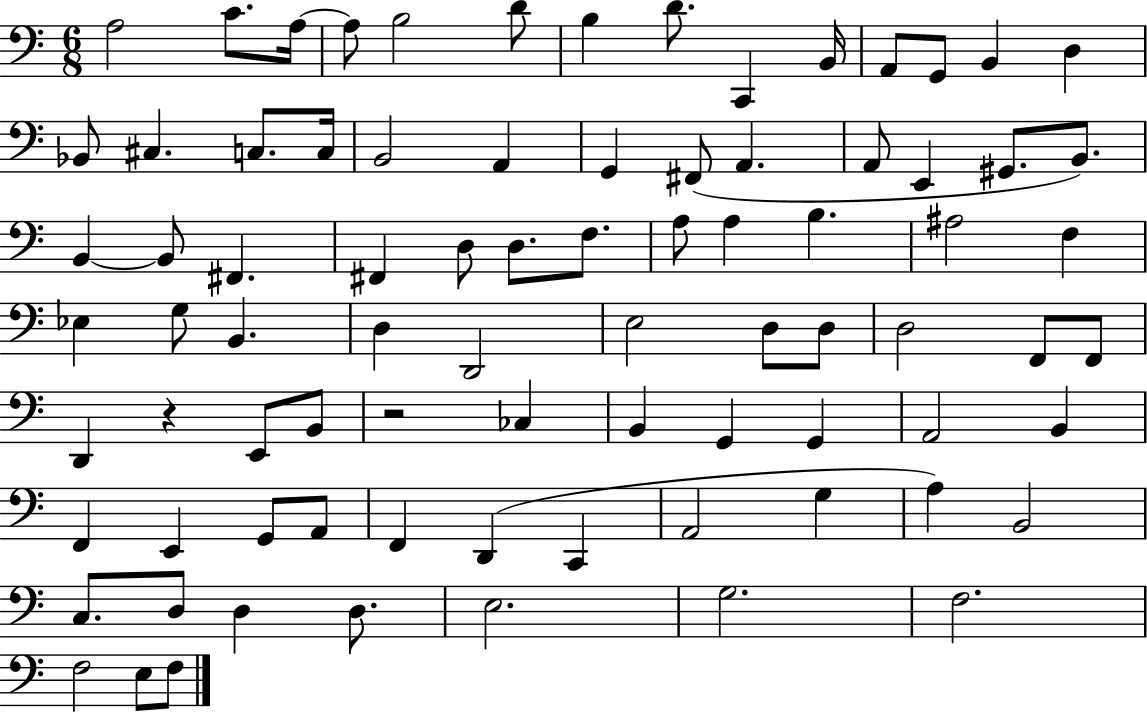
{
  \clef bass
  \numericTimeSignature
  \time 6/8
  \key c \major
  a2 c'8. a16~ | a8 b2 d'8 | b4 d'8. c,4 b,16 | a,8 g,8 b,4 d4 | \break bes,8 cis4. c8. c16 | b,2 a,4 | g,4 fis,8( a,4. | a,8 e,4 gis,8. b,8.) | \break b,4~ b,8 fis,4. | fis,4 d8 d8. f8. | a8 a4 b4. | ais2 f4 | \break ees4 g8 b,4. | d4 d,2 | e2 d8 d8 | d2 f,8 f,8 | \break d,4 r4 e,8 b,8 | r2 ces4 | b,4 g,4 g,4 | a,2 b,4 | \break f,4 e,4 g,8 a,8 | f,4 d,4( c,4 | a,2 g4 | a4) b,2 | \break c8. d8 d4 d8. | e2. | g2. | f2. | \break f2 e8 f8 | \bar "|."
}